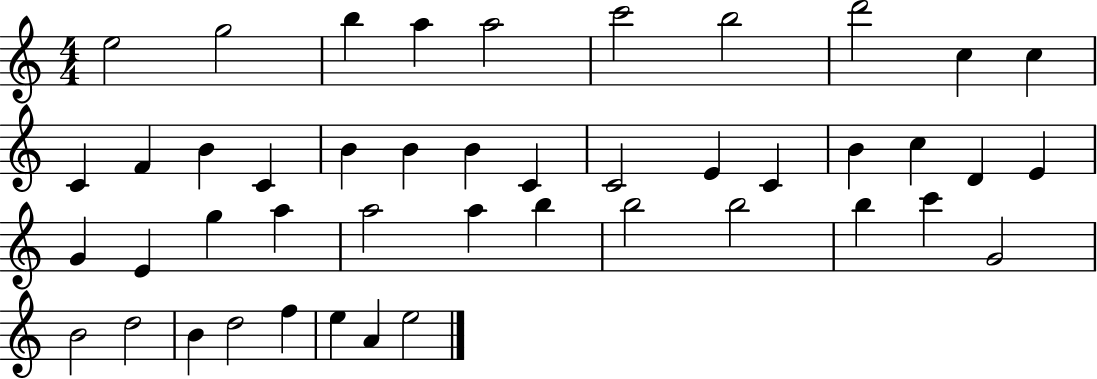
{
  \clef treble
  \numericTimeSignature
  \time 4/4
  \key c \major
  e''2 g''2 | b''4 a''4 a''2 | c'''2 b''2 | d'''2 c''4 c''4 | \break c'4 f'4 b'4 c'4 | b'4 b'4 b'4 c'4 | c'2 e'4 c'4 | b'4 c''4 d'4 e'4 | \break g'4 e'4 g''4 a''4 | a''2 a''4 b''4 | b''2 b''2 | b''4 c'''4 g'2 | \break b'2 d''2 | b'4 d''2 f''4 | e''4 a'4 e''2 | \bar "|."
}